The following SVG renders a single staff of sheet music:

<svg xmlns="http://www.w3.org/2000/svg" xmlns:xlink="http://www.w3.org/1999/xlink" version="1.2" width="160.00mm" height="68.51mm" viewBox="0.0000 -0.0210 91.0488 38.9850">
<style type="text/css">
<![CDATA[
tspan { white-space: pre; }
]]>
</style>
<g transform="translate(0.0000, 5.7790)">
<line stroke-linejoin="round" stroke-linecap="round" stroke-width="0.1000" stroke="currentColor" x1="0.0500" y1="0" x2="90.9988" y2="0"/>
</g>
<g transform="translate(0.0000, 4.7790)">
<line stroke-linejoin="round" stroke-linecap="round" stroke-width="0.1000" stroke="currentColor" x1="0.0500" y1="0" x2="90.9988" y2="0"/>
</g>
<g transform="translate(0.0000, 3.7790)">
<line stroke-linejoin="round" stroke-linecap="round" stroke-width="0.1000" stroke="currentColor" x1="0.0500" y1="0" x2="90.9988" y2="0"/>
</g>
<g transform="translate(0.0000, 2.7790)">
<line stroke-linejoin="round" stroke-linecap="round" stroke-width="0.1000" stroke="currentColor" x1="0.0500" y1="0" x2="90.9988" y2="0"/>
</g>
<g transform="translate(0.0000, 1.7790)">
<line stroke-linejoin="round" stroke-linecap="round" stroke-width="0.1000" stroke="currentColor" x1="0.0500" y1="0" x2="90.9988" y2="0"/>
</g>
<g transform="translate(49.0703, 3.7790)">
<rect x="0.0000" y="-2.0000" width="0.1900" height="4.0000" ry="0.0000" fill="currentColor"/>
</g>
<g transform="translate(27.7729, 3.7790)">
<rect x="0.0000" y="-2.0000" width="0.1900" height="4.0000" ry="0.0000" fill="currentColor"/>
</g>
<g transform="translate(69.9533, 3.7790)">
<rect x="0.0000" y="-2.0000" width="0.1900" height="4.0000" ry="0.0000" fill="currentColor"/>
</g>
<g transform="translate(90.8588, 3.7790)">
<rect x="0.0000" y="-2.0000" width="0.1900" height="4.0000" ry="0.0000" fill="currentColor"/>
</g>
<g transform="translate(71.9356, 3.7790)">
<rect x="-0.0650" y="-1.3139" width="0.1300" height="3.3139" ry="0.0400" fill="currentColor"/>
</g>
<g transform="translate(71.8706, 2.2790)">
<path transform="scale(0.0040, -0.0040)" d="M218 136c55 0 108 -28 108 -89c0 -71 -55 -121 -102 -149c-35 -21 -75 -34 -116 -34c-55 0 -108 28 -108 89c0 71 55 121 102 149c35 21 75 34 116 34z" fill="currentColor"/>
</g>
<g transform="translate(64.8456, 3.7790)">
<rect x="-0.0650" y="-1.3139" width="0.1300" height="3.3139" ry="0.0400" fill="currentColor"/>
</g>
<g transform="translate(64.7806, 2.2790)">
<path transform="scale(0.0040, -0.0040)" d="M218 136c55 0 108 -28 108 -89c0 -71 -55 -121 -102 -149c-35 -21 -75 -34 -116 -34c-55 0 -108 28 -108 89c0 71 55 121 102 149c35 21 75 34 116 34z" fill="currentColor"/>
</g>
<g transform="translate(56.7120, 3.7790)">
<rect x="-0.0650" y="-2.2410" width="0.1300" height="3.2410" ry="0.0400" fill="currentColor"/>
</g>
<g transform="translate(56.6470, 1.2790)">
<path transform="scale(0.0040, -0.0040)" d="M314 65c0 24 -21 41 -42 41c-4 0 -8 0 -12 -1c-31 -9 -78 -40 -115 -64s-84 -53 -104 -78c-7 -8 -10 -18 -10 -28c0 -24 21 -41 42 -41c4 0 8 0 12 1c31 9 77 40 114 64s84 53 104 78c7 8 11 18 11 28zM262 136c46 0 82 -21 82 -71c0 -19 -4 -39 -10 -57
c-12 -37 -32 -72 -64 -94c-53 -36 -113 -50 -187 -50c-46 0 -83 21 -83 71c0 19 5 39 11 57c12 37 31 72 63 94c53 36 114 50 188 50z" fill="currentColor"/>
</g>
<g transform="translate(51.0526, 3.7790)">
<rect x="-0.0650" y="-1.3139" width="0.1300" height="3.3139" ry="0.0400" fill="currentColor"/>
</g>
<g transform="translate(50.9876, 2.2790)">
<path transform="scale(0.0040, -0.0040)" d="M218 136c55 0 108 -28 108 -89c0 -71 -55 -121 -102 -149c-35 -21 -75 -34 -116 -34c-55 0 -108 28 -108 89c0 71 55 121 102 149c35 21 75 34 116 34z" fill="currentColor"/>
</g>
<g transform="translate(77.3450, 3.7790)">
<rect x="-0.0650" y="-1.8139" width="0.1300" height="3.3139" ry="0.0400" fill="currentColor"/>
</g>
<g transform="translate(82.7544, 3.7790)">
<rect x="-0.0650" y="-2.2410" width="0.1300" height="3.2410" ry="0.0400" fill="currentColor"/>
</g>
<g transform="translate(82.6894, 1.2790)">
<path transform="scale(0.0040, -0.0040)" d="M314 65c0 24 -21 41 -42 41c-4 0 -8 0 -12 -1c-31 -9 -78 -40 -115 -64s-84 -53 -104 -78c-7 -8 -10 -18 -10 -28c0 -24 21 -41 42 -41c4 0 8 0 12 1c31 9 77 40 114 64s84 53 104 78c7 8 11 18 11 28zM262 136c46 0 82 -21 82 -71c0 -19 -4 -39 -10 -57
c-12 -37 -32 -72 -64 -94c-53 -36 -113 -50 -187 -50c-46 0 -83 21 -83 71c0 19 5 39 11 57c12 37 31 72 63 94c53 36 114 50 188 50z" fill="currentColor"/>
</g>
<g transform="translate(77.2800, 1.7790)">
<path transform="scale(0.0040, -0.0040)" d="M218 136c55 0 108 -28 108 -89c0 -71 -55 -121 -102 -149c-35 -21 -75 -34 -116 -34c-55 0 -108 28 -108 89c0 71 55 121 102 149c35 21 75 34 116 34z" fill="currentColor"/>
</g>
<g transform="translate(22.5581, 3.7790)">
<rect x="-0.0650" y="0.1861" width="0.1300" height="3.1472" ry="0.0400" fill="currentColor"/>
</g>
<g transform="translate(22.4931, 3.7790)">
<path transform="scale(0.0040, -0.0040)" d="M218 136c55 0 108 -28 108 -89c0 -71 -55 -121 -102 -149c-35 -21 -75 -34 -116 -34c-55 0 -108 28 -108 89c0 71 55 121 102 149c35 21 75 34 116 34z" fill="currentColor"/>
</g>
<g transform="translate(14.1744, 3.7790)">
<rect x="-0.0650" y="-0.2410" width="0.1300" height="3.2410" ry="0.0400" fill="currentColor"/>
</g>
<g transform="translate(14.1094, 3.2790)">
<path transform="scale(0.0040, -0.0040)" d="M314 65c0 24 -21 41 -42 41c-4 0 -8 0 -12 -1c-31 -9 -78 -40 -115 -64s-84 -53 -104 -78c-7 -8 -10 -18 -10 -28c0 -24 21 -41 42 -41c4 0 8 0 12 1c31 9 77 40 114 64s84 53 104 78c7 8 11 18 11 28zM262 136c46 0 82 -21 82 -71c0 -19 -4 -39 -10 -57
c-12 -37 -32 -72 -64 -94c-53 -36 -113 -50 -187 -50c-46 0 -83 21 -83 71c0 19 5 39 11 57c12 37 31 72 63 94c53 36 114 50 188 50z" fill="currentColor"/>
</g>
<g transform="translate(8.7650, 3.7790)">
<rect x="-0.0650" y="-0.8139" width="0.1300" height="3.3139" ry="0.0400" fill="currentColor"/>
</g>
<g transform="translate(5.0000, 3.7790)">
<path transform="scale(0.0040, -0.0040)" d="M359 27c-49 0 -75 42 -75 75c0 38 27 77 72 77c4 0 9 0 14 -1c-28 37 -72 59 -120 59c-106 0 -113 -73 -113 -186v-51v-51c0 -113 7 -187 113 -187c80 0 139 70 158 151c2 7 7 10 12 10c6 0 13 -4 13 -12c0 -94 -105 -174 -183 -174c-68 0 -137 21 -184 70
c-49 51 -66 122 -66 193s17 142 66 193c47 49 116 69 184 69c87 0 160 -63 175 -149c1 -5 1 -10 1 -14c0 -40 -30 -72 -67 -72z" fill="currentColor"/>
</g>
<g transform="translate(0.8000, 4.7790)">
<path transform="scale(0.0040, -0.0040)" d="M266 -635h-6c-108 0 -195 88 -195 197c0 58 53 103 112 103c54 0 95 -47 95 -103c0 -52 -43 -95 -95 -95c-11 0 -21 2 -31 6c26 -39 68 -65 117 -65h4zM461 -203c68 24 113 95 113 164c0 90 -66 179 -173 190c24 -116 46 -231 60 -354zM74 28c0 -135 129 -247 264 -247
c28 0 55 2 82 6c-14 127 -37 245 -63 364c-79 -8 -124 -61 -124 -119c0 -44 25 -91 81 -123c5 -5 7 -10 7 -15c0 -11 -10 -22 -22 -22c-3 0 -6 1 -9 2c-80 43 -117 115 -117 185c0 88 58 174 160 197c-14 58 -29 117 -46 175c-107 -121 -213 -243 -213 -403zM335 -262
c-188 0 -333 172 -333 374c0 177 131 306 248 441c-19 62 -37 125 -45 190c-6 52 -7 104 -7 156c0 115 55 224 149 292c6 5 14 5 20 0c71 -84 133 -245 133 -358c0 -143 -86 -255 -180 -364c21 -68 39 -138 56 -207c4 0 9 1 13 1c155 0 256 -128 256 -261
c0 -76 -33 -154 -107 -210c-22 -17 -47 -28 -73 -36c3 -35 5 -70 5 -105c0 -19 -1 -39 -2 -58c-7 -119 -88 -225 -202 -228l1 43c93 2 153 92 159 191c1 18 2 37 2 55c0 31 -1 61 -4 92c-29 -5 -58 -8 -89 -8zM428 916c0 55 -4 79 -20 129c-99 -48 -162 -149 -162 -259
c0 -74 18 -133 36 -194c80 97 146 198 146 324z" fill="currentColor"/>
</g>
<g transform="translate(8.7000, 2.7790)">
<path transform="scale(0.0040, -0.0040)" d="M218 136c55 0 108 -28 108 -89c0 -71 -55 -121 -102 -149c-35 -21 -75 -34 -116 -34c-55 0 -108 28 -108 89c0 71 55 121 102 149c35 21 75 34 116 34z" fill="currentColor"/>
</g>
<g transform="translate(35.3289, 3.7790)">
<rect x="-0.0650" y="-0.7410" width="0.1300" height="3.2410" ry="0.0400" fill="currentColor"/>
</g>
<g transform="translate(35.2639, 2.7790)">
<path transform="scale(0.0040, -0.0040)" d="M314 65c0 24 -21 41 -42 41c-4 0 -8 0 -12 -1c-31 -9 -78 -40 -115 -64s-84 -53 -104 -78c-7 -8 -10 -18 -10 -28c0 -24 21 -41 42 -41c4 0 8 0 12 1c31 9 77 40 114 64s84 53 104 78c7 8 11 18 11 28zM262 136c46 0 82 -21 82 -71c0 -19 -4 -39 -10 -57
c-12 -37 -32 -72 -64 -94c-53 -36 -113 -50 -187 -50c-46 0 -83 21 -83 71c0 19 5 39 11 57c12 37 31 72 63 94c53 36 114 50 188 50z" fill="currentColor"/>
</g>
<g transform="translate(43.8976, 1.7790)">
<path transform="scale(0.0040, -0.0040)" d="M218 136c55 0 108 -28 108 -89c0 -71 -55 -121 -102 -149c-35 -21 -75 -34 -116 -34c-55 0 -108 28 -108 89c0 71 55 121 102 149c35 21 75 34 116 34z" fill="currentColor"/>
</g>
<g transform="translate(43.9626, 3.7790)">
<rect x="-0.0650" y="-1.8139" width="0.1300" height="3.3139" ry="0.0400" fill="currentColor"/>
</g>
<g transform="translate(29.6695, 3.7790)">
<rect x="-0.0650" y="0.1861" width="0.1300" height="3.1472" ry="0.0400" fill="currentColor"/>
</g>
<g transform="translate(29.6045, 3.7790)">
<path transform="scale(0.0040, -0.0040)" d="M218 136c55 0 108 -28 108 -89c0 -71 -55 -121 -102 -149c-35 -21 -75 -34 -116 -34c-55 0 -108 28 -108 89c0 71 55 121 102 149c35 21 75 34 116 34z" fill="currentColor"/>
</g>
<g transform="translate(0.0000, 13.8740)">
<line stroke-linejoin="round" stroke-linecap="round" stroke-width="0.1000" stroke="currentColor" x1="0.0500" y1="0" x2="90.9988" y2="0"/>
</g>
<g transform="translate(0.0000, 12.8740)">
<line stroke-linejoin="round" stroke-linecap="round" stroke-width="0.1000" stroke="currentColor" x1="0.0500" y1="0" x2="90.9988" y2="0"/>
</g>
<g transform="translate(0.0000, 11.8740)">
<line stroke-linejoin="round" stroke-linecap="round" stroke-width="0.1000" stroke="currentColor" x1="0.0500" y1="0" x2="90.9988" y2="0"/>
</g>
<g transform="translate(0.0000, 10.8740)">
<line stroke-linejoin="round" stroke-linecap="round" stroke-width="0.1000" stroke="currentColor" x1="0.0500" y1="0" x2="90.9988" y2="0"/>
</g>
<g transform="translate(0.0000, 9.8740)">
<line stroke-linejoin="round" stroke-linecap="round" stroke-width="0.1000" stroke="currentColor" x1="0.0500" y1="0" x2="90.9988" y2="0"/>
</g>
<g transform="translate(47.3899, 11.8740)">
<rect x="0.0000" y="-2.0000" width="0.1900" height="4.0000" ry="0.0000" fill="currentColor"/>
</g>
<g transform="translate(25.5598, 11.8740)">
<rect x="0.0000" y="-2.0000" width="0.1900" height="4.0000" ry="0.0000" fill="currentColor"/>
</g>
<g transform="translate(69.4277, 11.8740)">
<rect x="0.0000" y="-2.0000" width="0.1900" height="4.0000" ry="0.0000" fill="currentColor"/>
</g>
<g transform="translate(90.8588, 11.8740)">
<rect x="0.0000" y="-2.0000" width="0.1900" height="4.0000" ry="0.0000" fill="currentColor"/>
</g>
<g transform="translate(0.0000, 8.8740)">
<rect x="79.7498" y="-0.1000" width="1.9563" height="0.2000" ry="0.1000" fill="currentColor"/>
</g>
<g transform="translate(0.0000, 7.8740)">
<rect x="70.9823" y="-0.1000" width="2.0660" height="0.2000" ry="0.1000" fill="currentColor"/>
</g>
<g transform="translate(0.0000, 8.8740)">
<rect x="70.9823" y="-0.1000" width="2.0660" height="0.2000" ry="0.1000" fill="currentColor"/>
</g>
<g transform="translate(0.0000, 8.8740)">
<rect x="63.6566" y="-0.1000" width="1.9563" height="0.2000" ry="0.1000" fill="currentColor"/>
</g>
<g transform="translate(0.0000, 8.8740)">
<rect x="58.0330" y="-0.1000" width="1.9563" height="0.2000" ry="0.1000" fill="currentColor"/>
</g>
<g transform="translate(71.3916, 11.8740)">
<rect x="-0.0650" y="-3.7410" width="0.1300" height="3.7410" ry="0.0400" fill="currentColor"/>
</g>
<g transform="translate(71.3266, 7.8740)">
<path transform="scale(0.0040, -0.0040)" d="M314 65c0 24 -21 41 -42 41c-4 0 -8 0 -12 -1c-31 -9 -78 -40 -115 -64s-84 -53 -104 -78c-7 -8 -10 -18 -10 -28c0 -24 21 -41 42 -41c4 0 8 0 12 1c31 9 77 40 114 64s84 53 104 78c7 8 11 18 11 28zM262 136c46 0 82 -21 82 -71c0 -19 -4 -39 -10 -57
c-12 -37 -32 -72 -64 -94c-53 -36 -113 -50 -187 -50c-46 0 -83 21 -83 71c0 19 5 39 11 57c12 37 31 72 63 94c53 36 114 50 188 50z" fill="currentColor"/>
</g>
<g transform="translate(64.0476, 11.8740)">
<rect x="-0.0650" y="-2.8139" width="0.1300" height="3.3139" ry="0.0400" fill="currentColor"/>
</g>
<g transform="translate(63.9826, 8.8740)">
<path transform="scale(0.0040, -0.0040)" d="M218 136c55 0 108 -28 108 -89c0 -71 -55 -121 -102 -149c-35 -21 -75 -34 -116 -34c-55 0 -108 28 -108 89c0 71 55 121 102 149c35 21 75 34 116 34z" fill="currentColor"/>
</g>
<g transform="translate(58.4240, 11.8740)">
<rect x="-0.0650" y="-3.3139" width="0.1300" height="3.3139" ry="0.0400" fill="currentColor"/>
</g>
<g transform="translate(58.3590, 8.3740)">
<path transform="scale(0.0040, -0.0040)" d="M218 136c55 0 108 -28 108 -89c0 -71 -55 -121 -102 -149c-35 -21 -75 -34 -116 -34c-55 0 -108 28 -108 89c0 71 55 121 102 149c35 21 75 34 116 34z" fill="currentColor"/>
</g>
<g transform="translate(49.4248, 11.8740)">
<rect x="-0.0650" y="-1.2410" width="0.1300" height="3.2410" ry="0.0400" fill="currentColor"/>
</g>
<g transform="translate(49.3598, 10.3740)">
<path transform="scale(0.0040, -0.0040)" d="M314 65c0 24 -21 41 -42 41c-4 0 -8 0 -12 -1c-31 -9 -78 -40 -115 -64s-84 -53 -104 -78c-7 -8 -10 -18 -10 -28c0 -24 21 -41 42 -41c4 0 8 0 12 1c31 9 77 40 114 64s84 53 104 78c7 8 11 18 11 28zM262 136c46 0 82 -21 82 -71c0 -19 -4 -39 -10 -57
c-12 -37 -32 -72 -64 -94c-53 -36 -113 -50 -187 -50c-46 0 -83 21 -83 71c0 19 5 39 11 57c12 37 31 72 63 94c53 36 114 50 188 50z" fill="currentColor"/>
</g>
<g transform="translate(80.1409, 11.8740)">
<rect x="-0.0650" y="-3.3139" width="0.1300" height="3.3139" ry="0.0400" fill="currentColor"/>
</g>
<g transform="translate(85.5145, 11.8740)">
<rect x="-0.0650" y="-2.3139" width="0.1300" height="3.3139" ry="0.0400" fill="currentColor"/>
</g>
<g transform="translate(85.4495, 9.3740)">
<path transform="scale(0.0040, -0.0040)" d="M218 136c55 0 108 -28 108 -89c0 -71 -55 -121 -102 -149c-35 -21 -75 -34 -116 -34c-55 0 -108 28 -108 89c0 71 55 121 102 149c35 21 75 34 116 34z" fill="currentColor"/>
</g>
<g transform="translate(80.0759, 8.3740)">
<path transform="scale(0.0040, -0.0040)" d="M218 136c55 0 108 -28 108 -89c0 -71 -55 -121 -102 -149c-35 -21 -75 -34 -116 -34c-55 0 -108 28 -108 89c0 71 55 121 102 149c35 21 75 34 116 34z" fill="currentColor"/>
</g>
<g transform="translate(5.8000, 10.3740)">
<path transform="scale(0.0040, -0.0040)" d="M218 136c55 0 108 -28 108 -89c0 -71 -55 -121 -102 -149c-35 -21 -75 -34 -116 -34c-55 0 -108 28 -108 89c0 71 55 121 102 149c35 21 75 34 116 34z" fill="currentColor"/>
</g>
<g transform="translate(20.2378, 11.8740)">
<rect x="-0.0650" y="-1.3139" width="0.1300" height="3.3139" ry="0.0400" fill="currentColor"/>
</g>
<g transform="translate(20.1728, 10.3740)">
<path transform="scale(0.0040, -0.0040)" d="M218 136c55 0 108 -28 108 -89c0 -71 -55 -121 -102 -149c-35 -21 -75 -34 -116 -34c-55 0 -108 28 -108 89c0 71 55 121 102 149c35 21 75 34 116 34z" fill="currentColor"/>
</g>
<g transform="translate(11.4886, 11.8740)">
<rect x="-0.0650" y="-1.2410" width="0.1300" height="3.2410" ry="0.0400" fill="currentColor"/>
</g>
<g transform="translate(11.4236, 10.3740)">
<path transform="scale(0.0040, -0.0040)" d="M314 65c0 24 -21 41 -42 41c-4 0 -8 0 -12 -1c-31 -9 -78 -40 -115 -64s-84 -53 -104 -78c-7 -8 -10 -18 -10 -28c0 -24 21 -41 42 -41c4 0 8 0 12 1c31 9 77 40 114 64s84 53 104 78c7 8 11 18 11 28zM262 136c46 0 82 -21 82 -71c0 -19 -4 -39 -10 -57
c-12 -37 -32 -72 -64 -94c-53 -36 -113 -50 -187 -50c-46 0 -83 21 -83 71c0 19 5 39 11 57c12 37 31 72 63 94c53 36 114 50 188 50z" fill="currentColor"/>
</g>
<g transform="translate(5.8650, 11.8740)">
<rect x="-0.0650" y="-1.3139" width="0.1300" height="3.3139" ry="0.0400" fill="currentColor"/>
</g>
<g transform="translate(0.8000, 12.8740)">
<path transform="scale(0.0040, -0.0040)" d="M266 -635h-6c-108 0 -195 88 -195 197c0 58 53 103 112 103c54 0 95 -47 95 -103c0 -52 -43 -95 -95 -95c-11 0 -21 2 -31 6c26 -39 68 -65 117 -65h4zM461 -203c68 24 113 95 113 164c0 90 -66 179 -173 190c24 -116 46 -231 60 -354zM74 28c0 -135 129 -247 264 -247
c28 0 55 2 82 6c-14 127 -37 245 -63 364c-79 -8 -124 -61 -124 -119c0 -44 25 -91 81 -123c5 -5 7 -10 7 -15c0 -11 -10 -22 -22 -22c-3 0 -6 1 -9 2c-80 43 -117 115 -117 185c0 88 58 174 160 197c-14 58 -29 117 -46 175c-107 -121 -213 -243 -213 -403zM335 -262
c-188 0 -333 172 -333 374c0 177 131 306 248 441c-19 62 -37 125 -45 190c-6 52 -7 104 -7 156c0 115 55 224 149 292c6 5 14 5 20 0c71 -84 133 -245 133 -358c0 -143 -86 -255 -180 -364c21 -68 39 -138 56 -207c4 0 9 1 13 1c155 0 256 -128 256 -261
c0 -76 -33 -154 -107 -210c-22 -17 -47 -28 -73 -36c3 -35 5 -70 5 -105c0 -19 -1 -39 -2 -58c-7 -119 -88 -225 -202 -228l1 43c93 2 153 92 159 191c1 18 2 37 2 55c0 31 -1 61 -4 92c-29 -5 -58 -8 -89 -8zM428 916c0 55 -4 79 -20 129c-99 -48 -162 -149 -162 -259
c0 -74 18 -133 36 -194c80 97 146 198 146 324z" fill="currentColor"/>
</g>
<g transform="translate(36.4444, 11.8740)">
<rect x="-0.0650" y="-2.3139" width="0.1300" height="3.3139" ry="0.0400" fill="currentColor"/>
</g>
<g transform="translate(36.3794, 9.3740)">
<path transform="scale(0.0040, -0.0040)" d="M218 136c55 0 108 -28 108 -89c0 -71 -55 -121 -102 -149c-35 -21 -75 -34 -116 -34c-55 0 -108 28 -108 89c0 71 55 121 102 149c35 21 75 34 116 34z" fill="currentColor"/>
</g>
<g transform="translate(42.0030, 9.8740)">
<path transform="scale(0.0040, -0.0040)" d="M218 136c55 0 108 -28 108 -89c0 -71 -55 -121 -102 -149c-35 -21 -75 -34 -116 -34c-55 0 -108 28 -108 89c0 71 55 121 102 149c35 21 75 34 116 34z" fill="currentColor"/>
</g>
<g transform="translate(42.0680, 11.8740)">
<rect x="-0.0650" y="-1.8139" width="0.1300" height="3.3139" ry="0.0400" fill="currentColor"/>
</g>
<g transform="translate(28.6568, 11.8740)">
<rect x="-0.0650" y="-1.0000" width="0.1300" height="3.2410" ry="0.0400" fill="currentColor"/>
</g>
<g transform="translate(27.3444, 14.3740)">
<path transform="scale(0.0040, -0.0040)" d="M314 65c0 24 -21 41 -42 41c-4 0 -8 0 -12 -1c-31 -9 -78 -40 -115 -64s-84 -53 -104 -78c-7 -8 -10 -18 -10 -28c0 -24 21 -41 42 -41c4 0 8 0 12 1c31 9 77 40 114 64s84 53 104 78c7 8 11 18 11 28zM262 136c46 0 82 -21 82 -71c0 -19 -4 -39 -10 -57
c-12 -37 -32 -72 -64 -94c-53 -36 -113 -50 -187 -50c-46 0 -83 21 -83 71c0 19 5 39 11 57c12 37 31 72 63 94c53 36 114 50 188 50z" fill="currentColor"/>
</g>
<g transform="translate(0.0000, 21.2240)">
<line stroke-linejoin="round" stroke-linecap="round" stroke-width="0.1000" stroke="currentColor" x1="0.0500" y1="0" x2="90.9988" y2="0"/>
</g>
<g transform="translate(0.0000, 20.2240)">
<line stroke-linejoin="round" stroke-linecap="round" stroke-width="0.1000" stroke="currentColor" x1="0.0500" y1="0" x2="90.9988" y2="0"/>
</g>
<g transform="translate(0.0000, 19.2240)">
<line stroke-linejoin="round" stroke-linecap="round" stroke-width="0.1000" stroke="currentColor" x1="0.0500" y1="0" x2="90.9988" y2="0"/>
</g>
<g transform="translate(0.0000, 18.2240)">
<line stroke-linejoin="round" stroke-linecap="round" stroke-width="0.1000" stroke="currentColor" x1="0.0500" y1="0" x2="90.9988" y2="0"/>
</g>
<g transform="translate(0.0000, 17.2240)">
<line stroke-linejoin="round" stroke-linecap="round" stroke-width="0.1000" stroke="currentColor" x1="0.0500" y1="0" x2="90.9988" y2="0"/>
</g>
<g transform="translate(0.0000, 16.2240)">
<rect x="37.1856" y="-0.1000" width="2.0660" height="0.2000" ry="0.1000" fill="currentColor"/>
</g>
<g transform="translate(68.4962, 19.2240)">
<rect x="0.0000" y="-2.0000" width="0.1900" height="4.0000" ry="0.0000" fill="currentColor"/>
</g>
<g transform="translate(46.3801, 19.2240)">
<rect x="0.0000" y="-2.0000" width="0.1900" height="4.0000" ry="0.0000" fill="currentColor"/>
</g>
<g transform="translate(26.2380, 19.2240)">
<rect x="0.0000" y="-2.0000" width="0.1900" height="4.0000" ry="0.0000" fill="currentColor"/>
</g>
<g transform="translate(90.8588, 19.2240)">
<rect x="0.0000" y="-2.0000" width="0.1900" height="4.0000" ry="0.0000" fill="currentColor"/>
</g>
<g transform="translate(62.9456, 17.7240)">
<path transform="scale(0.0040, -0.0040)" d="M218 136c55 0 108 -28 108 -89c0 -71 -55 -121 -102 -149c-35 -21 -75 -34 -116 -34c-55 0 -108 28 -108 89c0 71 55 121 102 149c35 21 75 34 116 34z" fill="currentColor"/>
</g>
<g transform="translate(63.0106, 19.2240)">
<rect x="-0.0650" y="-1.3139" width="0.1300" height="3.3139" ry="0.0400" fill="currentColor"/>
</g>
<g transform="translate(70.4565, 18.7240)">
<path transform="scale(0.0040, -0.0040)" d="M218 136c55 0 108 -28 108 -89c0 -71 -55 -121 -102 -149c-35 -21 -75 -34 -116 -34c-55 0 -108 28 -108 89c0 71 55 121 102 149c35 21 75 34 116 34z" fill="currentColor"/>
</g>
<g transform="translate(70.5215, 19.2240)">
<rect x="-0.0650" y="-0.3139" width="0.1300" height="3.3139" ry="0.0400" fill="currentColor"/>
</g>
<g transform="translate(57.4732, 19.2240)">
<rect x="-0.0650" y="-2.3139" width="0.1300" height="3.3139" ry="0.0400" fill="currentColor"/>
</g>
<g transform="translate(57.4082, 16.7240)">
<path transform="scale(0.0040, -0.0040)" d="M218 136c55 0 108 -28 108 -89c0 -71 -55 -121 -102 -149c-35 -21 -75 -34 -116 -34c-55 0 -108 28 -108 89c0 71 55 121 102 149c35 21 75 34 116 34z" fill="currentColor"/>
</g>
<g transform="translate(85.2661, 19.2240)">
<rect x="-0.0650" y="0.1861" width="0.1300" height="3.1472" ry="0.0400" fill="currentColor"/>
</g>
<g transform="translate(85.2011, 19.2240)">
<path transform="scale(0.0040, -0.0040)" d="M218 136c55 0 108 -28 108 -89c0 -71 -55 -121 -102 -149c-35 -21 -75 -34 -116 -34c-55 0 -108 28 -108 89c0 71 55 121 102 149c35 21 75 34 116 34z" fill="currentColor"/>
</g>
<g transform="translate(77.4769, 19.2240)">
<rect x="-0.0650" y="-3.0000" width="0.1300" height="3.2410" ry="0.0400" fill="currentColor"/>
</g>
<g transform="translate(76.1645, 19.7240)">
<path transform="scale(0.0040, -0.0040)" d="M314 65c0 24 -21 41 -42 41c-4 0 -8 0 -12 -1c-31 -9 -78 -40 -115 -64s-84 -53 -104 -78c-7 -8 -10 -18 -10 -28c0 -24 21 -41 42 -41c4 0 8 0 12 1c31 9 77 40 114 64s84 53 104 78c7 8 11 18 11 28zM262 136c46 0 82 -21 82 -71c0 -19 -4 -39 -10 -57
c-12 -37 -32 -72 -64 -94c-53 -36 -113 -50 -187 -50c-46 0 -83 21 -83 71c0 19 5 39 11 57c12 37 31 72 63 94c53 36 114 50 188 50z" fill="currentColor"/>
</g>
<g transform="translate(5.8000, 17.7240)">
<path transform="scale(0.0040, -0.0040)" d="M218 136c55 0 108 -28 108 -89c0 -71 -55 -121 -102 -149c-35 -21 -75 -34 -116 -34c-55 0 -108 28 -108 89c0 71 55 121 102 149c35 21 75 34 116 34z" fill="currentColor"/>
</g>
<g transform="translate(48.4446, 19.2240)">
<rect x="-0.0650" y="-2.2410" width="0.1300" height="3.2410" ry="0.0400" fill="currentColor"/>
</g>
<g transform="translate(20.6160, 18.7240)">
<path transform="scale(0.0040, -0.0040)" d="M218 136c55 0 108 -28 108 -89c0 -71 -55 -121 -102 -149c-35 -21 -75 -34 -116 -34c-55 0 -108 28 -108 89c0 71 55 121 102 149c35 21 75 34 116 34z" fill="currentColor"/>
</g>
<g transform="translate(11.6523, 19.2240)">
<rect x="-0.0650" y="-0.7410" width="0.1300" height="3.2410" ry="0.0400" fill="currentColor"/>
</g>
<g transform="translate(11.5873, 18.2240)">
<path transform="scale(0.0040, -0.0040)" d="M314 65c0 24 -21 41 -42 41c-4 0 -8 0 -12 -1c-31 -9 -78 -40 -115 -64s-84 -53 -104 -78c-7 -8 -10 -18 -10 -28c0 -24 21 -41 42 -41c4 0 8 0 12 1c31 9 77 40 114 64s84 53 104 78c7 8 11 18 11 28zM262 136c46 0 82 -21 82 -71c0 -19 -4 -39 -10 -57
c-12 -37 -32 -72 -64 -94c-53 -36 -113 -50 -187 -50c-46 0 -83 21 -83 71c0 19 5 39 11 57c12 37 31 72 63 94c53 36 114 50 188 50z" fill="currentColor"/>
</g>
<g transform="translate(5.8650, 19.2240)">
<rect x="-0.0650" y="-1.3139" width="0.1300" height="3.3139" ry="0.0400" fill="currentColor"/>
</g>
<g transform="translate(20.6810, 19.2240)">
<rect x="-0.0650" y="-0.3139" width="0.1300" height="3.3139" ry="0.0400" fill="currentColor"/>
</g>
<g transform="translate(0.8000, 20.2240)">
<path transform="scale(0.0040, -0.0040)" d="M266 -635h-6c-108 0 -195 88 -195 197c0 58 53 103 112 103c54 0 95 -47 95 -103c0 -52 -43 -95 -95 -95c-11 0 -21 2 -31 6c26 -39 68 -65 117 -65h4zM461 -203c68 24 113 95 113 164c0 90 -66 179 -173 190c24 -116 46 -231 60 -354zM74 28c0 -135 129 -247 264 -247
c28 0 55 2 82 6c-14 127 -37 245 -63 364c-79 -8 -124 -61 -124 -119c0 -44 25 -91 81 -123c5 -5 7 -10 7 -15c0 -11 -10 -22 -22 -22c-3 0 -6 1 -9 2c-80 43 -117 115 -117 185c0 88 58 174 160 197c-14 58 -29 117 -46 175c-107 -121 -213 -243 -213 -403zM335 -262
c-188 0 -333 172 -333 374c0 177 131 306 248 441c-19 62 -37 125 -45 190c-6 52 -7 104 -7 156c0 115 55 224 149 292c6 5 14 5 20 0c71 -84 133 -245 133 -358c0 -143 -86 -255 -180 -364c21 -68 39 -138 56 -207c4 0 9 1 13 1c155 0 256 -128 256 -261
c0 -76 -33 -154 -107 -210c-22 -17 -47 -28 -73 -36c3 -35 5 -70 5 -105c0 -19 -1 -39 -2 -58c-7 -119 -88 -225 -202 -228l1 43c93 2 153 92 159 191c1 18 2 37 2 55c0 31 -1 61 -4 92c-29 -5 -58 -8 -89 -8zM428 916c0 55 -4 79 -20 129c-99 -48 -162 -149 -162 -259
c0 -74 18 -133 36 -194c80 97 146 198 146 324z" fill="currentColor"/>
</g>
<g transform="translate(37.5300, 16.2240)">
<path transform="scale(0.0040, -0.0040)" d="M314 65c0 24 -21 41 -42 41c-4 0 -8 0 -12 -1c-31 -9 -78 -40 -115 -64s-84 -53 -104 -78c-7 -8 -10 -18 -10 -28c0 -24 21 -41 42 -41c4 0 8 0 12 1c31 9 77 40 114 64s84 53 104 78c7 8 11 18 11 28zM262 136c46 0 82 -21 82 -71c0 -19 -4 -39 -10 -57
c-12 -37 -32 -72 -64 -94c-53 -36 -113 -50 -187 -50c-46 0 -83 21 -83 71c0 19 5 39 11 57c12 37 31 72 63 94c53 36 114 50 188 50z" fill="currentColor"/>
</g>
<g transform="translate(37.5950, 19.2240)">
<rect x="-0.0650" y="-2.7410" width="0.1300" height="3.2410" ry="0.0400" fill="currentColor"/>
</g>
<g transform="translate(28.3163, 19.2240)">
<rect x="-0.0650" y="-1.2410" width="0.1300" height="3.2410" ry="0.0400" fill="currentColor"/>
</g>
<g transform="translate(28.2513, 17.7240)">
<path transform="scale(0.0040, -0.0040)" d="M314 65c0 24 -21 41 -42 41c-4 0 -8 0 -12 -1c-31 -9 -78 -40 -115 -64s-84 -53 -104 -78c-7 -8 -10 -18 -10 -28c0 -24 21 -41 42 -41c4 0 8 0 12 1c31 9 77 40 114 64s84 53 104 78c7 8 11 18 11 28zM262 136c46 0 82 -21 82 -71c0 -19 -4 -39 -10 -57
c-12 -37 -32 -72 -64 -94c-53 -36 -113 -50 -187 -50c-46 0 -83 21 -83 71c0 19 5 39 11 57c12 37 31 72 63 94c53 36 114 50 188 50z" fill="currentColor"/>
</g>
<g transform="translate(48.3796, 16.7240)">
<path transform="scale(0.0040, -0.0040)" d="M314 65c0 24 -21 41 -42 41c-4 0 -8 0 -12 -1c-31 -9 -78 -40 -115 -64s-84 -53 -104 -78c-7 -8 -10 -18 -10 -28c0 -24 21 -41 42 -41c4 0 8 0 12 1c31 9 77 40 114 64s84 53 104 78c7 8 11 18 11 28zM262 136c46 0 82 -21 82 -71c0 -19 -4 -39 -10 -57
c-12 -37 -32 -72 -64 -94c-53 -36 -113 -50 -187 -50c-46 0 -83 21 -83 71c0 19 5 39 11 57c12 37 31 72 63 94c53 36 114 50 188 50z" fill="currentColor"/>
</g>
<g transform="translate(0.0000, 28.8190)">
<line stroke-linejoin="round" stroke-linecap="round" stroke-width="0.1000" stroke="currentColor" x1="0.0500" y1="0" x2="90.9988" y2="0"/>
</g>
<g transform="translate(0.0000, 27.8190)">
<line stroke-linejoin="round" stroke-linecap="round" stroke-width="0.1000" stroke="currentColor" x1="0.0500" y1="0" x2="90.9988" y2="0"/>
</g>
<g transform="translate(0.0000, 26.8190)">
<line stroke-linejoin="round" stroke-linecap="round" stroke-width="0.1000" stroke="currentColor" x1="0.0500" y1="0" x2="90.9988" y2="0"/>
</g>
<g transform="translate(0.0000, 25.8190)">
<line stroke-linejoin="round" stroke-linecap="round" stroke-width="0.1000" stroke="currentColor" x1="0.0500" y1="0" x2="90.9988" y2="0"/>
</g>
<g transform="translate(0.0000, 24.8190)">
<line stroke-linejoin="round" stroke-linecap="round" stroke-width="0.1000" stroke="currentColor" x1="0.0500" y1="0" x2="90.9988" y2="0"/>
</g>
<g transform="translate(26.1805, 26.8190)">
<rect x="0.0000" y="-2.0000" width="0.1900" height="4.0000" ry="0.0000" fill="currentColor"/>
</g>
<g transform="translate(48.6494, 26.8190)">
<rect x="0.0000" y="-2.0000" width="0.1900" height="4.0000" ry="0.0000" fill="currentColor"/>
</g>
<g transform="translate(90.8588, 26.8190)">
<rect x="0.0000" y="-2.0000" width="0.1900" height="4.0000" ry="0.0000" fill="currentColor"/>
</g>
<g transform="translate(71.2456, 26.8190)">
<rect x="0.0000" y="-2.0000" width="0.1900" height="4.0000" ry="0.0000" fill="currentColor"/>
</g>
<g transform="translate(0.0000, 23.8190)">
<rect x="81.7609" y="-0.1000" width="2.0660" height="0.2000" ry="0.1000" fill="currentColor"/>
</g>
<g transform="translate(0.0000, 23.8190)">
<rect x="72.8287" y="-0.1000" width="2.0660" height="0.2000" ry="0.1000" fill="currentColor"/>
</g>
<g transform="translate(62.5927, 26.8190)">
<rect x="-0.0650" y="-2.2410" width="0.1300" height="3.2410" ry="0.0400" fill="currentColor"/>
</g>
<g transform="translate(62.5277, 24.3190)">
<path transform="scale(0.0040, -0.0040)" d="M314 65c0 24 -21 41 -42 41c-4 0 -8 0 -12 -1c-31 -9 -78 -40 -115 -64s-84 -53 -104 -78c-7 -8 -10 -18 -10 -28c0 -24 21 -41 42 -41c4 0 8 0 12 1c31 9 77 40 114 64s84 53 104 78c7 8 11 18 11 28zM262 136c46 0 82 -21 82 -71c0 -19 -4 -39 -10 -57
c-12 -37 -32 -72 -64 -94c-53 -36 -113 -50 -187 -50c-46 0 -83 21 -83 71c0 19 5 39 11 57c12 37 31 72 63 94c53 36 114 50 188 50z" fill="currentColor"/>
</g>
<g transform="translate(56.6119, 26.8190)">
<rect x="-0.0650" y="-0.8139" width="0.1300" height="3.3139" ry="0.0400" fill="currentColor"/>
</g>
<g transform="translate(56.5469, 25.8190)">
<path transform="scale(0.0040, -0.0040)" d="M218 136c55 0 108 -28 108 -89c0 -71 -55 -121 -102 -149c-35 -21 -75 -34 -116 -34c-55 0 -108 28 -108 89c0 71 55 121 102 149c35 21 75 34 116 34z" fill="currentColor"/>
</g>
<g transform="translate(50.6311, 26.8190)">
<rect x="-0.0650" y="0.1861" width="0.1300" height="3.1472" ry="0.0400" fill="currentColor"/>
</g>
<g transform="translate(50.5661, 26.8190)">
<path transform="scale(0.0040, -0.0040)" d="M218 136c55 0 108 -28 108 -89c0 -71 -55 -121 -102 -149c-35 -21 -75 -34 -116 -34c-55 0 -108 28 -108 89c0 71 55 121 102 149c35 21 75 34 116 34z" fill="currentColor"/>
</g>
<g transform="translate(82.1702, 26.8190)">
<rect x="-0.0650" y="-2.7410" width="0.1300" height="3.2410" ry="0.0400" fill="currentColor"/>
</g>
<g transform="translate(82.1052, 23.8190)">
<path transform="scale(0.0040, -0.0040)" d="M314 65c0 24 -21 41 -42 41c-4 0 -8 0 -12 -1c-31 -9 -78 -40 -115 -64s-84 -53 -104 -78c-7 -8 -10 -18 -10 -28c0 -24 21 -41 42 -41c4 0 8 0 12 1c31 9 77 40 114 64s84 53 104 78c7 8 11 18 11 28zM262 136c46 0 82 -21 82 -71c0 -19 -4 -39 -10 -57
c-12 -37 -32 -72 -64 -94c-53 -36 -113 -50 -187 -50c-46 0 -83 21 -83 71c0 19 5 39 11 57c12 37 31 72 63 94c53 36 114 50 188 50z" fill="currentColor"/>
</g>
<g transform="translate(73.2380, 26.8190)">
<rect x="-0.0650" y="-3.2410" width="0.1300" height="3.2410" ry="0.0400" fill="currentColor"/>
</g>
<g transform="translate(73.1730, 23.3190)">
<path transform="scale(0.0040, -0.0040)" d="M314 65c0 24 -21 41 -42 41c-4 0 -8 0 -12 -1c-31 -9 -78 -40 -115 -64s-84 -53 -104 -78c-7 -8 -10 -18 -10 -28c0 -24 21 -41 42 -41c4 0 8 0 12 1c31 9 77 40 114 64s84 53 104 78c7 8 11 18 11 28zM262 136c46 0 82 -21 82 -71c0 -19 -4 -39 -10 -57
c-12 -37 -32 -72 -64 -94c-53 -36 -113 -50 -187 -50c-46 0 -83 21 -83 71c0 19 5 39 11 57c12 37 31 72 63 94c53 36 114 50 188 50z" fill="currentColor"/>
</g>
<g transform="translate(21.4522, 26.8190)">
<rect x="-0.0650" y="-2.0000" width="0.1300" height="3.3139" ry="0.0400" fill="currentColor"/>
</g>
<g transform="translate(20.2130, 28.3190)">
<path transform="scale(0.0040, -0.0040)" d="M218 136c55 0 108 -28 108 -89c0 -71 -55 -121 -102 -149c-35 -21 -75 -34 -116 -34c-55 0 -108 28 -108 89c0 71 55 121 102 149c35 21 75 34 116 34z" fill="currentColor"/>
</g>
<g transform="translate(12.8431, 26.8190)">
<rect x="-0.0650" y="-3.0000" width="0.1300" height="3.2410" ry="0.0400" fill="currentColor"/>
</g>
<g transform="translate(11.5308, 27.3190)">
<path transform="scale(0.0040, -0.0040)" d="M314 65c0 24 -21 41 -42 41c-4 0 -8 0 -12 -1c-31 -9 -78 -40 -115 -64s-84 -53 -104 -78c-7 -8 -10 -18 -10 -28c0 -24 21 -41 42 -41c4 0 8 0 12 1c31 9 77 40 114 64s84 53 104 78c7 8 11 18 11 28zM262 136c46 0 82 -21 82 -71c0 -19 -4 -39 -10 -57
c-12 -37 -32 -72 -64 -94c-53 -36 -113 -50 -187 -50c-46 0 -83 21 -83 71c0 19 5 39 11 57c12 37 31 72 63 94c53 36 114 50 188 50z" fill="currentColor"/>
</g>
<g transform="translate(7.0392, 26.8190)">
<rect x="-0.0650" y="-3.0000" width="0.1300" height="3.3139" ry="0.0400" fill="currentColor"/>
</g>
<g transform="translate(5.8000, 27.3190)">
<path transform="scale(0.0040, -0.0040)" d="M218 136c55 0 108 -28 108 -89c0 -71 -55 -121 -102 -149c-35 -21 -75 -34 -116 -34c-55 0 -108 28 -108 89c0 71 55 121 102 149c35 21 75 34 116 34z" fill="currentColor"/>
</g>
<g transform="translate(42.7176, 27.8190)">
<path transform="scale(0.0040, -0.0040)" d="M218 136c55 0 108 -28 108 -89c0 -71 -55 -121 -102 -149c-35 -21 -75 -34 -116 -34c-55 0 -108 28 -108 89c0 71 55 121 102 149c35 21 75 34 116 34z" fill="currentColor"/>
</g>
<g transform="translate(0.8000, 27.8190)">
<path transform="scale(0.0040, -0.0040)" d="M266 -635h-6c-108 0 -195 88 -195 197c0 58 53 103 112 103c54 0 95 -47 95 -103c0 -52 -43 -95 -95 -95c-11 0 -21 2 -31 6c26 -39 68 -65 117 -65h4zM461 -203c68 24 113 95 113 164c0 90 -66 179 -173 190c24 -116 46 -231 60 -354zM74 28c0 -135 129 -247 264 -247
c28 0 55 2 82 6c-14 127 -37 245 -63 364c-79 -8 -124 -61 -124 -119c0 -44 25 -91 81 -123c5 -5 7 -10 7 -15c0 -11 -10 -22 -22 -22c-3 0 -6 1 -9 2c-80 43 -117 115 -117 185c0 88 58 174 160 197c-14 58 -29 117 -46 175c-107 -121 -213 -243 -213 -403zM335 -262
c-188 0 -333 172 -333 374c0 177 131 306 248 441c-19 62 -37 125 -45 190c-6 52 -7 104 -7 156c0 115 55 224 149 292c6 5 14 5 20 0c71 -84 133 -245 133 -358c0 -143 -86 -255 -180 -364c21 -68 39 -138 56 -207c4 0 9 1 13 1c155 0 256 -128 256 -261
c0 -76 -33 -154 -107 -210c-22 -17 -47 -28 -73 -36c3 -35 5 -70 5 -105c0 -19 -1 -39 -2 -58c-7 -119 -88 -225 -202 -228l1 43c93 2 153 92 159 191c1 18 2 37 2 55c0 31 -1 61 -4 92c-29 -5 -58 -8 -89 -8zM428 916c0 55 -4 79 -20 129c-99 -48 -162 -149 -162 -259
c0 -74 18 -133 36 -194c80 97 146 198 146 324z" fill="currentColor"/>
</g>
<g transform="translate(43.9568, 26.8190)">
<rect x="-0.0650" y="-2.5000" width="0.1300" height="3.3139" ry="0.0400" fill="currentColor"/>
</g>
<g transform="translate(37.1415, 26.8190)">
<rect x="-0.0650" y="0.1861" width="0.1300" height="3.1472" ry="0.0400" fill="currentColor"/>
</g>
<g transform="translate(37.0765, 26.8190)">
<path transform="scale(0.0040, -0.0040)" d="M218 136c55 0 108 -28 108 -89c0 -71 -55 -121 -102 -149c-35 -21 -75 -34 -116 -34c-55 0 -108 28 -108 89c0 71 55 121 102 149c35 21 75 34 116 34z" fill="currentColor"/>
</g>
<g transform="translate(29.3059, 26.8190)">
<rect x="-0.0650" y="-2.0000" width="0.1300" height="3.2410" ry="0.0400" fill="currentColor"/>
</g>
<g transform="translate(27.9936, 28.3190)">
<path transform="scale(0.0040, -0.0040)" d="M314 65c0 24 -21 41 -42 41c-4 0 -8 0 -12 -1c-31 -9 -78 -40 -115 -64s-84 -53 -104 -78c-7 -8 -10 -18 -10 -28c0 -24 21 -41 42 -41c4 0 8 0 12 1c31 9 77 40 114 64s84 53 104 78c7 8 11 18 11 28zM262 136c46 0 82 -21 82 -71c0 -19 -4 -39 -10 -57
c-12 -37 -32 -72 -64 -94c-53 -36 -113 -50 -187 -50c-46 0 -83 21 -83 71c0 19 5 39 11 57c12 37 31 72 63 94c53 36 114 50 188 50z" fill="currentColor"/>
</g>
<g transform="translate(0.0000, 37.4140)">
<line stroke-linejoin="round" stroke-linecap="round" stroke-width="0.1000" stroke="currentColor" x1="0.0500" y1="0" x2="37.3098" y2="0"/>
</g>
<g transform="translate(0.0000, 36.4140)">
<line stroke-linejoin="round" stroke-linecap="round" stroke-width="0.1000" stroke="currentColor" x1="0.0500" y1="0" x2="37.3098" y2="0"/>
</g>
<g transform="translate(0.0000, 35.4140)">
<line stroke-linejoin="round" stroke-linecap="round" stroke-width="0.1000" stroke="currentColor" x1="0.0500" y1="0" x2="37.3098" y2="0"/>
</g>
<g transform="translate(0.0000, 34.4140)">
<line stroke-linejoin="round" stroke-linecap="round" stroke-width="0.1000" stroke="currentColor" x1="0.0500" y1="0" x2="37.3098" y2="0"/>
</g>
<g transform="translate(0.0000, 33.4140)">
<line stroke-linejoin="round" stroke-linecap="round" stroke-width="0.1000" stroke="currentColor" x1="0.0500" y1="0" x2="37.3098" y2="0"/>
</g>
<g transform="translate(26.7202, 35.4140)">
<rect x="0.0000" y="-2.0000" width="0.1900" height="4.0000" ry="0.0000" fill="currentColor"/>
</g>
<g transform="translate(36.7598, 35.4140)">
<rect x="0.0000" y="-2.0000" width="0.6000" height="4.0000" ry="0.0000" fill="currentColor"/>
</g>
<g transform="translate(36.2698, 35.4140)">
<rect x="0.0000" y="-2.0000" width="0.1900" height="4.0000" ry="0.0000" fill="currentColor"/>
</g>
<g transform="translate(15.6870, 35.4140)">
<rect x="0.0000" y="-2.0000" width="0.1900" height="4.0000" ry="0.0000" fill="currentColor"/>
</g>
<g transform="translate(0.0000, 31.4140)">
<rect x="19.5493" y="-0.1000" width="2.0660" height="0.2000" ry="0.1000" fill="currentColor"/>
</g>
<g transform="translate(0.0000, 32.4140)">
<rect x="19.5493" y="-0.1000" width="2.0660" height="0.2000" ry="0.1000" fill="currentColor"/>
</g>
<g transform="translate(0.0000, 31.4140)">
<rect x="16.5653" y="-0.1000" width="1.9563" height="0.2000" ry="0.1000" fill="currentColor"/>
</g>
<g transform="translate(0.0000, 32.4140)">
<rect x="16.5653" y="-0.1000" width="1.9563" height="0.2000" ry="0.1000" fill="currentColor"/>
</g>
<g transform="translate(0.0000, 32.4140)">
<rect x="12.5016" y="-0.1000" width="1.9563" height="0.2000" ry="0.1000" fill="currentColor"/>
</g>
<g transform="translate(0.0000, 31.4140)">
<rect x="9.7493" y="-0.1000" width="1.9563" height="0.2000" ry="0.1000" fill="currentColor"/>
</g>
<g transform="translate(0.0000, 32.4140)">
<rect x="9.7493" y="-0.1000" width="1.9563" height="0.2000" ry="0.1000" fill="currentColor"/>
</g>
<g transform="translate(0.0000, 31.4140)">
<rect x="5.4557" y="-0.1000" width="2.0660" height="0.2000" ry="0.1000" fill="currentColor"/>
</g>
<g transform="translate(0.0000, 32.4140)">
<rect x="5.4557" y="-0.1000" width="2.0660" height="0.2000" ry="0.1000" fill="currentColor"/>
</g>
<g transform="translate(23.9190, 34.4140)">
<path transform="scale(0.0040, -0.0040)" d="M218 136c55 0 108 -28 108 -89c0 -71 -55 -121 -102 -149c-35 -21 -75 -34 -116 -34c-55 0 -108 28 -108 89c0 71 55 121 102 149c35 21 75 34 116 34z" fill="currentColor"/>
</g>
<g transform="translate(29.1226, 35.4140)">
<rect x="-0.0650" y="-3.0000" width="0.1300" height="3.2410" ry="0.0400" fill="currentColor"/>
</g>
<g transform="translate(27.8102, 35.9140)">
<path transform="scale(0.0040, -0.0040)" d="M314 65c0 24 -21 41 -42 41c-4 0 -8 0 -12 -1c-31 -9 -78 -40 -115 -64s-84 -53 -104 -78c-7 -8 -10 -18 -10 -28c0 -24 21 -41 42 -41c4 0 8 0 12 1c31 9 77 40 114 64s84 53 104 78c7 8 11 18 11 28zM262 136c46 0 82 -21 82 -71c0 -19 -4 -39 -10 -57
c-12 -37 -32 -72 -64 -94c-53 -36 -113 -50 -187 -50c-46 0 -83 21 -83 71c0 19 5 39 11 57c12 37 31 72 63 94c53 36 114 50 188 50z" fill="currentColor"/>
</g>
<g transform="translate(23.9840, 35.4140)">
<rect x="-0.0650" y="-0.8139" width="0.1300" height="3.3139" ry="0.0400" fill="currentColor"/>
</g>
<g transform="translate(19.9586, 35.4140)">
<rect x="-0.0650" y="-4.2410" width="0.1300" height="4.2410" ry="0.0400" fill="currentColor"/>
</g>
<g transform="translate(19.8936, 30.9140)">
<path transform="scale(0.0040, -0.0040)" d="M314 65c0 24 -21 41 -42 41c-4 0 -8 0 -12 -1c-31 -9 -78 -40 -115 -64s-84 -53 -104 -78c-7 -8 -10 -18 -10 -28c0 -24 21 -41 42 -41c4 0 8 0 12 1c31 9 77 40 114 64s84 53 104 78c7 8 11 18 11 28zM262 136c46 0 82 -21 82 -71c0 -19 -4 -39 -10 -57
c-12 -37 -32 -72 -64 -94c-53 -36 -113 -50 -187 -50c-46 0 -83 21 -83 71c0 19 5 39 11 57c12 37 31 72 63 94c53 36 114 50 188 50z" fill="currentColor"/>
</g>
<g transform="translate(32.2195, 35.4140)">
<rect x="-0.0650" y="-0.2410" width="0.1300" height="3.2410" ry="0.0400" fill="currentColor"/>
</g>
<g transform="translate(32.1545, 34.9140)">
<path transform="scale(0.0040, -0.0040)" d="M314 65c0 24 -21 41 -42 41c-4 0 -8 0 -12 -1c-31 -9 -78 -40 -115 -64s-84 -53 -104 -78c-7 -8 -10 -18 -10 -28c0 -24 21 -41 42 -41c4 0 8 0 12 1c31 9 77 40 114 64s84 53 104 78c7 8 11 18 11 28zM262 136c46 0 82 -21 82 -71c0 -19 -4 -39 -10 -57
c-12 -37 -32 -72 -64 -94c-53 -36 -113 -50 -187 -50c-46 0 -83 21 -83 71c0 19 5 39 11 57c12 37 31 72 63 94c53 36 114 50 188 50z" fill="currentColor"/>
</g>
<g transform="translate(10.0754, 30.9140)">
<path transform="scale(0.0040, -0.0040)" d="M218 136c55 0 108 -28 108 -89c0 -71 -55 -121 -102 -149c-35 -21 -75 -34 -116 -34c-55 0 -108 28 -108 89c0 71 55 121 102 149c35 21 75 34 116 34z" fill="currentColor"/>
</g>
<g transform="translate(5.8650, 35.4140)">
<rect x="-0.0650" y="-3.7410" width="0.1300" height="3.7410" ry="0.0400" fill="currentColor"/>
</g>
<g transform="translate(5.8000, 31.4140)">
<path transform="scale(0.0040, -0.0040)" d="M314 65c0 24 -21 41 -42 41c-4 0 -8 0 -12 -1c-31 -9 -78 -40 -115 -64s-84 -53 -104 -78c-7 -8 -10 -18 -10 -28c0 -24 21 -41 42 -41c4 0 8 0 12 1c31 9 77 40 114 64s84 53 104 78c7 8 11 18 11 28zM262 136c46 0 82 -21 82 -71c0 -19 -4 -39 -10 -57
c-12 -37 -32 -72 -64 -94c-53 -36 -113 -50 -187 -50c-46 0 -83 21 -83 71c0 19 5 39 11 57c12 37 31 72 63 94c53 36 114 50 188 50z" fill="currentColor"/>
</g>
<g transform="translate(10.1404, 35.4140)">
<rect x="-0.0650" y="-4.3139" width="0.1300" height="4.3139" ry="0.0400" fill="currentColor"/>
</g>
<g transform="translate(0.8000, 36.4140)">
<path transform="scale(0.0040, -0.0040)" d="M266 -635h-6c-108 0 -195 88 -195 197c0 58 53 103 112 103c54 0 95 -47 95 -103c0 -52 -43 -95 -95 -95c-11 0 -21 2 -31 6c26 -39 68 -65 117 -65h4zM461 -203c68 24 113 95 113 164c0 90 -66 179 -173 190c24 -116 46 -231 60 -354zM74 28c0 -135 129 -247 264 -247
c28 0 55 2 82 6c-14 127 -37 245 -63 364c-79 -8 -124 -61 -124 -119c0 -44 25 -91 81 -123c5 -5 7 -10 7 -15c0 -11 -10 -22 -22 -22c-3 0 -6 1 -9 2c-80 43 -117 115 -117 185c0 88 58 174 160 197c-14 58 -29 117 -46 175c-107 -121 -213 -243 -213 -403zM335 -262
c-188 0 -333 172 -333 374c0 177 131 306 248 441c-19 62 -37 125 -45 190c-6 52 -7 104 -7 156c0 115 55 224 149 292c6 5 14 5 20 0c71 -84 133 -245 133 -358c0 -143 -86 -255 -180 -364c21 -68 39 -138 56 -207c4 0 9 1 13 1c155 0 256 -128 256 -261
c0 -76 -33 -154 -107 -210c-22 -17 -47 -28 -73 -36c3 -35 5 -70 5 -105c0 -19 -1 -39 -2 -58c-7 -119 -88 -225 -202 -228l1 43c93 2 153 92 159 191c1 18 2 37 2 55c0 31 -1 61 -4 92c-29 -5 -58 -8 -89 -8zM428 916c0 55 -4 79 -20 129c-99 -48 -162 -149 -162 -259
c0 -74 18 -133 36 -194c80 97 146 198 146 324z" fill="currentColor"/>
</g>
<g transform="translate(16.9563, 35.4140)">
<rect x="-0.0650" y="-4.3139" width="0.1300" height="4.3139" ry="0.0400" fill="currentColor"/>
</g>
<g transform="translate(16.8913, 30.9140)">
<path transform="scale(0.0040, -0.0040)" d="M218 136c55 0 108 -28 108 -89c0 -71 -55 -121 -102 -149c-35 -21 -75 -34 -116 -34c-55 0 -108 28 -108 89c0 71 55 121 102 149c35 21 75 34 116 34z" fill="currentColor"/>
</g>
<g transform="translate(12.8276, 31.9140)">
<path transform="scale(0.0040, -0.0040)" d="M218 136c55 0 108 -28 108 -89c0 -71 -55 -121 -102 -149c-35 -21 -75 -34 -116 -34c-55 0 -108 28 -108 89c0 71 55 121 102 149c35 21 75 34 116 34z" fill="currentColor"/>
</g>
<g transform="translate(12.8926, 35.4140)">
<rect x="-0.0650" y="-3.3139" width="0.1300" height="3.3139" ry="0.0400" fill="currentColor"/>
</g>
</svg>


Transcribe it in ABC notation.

X:1
T:
M:C
L:1/8
K:C
d2 c4 B2 | B2 d4 f2 | e2 g4 e2 | e2 f2 g4 |
e2 e4 e2 | D4 g2 f2 | e4 b2 a2 | c'4 b2 g2 |
e2 d4 c2 | e4 a4 | g4 g2 e2 | c2 A4 B2 |
A2 A4 F2 | F4 B2 G2 | B2 d2 g4 | b4 a4 |
c'4 d'2 b2 | d'2 d'4 d2 | A4 c4 |]